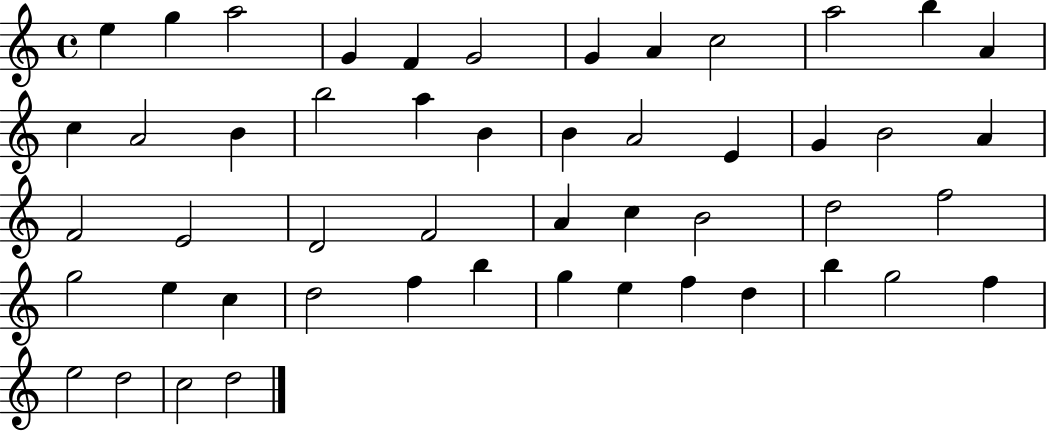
E5/q G5/q A5/h G4/q F4/q G4/h G4/q A4/q C5/h A5/h B5/q A4/q C5/q A4/h B4/q B5/h A5/q B4/q B4/q A4/h E4/q G4/q B4/h A4/q F4/h E4/h D4/h F4/h A4/q C5/q B4/h D5/h F5/h G5/h E5/q C5/q D5/h F5/q B5/q G5/q E5/q F5/q D5/q B5/q G5/h F5/q E5/h D5/h C5/h D5/h